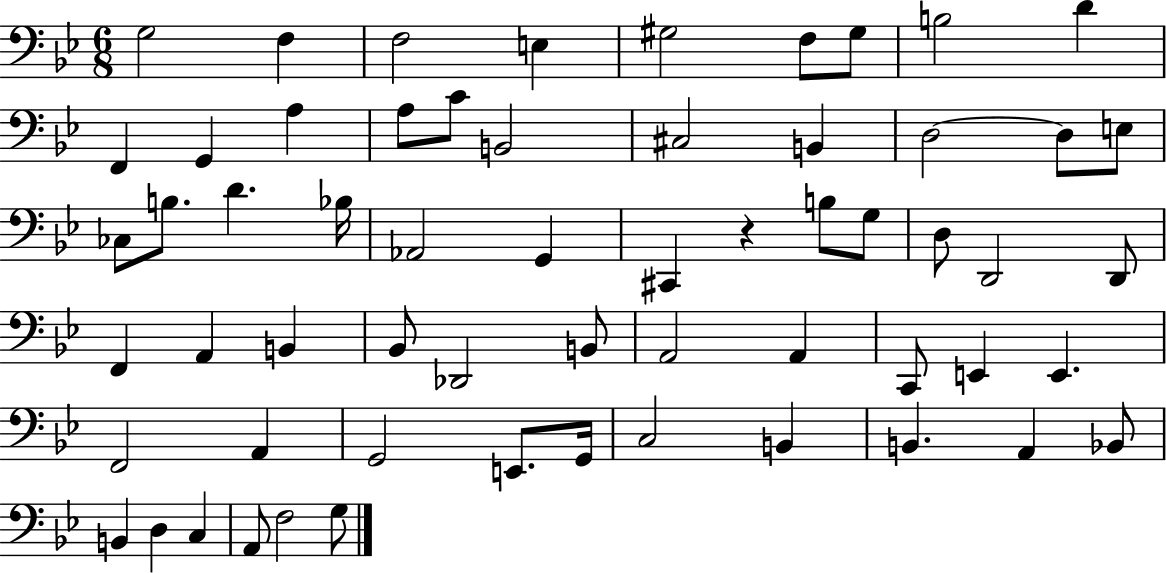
{
  \clef bass
  \numericTimeSignature
  \time 6/8
  \key bes \major
  g2 f4 | f2 e4 | gis2 f8 gis8 | b2 d'4 | \break f,4 g,4 a4 | a8 c'8 b,2 | cis2 b,4 | d2~ d8 e8 | \break ces8 b8. d'4. bes16 | aes,2 g,4 | cis,4 r4 b8 g8 | d8 d,2 d,8 | \break f,4 a,4 b,4 | bes,8 des,2 b,8 | a,2 a,4 | c,8 e,4 e,4. | \break f,2 a,4 | g,2 e,8. g,16 | c2 b,4 | b,4. a,4 bes,8 | \break b,4 d4 c4 | a,8 f2 g8 | \bar "|."
}